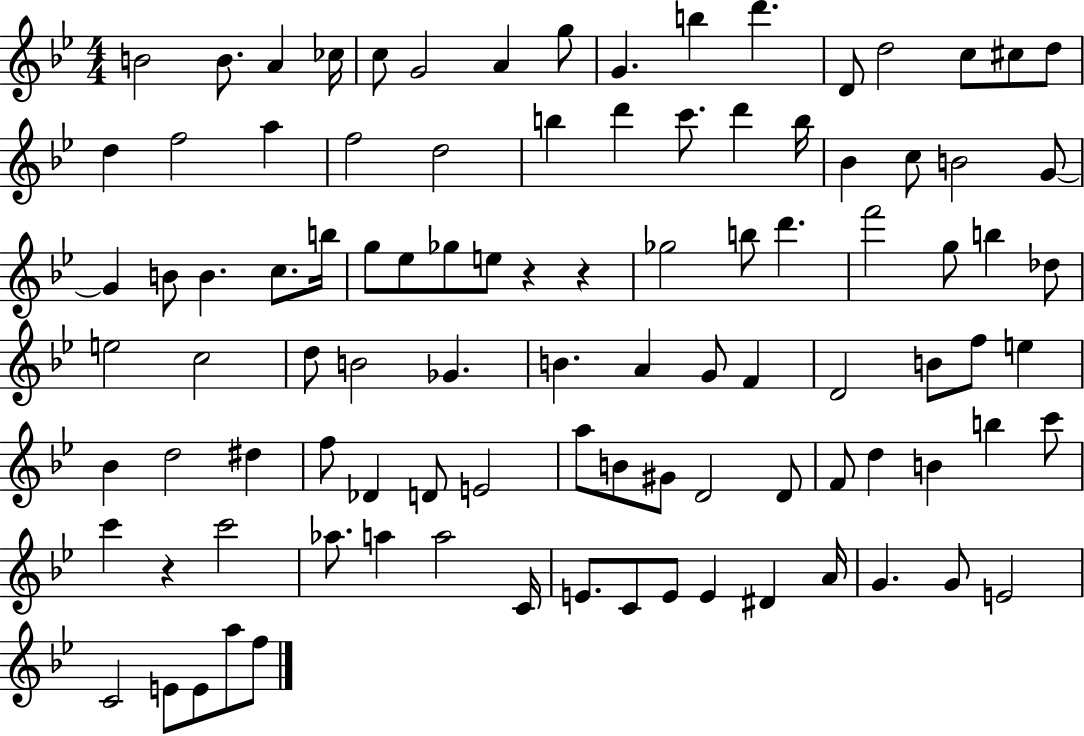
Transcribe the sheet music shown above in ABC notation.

X:1
T:
M:4/4
L:1/8
K:Bb
=B4 =B3/2 A2 _c/2 | c G4 A2 g | G3 =b2 d'3 | D d4 c ^c d |
d2 f4 a2 | f4 d4 | =b2 d'2 c'3/2 d'2 =b/2 | B2 c =B4 G- |
G2 =B =B3 c3/2 =b/2 | g e _g =e z2 z2 | _g4 =b d'3 | f'4 g =b2 _d |
=e4 c4 | d =B4 _G3 | =B3 A2 G F2 | D4 =B f =e2 |
B2 d4 ^d2 | f _D2 =D =E4 | a =B ^G D4 D | F d2 =B2 =b2 c' |
c'2 z2 c'4 | _a3/2 =a2 =a4 C/2 | =E3/2 C =E =E2 ^D2 A/2 | G3 G =E4 |
C4 =E =E a f |]